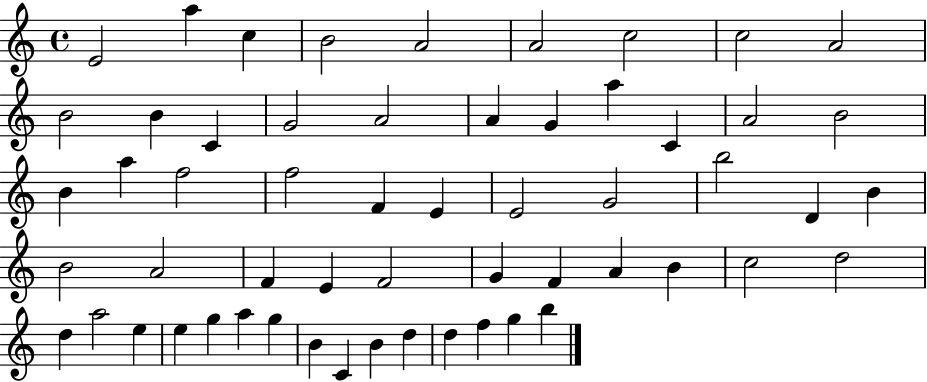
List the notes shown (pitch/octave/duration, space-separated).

E4/h A5/q C5/q B4/h A4/h A4/h C5/h C5/h A4/h B4/h B4/q C4/q G4/h A4/h A4/q G4/q A5/q C4/q A4/h B4/h B4/q A5/q F5/h F5/h F4/q E4/q E4/h G4/h B5/h D4/q B4/q B4/h A4/h F4/q E4/q F4/h G4/q F4/q A4/q B4/q C5/h D5/h D5/q A5/h E5/q E5/q G5/q A5/q G5/q B4/q C4/q B4/q D5/q D5/q F5/q G5/q B5/q